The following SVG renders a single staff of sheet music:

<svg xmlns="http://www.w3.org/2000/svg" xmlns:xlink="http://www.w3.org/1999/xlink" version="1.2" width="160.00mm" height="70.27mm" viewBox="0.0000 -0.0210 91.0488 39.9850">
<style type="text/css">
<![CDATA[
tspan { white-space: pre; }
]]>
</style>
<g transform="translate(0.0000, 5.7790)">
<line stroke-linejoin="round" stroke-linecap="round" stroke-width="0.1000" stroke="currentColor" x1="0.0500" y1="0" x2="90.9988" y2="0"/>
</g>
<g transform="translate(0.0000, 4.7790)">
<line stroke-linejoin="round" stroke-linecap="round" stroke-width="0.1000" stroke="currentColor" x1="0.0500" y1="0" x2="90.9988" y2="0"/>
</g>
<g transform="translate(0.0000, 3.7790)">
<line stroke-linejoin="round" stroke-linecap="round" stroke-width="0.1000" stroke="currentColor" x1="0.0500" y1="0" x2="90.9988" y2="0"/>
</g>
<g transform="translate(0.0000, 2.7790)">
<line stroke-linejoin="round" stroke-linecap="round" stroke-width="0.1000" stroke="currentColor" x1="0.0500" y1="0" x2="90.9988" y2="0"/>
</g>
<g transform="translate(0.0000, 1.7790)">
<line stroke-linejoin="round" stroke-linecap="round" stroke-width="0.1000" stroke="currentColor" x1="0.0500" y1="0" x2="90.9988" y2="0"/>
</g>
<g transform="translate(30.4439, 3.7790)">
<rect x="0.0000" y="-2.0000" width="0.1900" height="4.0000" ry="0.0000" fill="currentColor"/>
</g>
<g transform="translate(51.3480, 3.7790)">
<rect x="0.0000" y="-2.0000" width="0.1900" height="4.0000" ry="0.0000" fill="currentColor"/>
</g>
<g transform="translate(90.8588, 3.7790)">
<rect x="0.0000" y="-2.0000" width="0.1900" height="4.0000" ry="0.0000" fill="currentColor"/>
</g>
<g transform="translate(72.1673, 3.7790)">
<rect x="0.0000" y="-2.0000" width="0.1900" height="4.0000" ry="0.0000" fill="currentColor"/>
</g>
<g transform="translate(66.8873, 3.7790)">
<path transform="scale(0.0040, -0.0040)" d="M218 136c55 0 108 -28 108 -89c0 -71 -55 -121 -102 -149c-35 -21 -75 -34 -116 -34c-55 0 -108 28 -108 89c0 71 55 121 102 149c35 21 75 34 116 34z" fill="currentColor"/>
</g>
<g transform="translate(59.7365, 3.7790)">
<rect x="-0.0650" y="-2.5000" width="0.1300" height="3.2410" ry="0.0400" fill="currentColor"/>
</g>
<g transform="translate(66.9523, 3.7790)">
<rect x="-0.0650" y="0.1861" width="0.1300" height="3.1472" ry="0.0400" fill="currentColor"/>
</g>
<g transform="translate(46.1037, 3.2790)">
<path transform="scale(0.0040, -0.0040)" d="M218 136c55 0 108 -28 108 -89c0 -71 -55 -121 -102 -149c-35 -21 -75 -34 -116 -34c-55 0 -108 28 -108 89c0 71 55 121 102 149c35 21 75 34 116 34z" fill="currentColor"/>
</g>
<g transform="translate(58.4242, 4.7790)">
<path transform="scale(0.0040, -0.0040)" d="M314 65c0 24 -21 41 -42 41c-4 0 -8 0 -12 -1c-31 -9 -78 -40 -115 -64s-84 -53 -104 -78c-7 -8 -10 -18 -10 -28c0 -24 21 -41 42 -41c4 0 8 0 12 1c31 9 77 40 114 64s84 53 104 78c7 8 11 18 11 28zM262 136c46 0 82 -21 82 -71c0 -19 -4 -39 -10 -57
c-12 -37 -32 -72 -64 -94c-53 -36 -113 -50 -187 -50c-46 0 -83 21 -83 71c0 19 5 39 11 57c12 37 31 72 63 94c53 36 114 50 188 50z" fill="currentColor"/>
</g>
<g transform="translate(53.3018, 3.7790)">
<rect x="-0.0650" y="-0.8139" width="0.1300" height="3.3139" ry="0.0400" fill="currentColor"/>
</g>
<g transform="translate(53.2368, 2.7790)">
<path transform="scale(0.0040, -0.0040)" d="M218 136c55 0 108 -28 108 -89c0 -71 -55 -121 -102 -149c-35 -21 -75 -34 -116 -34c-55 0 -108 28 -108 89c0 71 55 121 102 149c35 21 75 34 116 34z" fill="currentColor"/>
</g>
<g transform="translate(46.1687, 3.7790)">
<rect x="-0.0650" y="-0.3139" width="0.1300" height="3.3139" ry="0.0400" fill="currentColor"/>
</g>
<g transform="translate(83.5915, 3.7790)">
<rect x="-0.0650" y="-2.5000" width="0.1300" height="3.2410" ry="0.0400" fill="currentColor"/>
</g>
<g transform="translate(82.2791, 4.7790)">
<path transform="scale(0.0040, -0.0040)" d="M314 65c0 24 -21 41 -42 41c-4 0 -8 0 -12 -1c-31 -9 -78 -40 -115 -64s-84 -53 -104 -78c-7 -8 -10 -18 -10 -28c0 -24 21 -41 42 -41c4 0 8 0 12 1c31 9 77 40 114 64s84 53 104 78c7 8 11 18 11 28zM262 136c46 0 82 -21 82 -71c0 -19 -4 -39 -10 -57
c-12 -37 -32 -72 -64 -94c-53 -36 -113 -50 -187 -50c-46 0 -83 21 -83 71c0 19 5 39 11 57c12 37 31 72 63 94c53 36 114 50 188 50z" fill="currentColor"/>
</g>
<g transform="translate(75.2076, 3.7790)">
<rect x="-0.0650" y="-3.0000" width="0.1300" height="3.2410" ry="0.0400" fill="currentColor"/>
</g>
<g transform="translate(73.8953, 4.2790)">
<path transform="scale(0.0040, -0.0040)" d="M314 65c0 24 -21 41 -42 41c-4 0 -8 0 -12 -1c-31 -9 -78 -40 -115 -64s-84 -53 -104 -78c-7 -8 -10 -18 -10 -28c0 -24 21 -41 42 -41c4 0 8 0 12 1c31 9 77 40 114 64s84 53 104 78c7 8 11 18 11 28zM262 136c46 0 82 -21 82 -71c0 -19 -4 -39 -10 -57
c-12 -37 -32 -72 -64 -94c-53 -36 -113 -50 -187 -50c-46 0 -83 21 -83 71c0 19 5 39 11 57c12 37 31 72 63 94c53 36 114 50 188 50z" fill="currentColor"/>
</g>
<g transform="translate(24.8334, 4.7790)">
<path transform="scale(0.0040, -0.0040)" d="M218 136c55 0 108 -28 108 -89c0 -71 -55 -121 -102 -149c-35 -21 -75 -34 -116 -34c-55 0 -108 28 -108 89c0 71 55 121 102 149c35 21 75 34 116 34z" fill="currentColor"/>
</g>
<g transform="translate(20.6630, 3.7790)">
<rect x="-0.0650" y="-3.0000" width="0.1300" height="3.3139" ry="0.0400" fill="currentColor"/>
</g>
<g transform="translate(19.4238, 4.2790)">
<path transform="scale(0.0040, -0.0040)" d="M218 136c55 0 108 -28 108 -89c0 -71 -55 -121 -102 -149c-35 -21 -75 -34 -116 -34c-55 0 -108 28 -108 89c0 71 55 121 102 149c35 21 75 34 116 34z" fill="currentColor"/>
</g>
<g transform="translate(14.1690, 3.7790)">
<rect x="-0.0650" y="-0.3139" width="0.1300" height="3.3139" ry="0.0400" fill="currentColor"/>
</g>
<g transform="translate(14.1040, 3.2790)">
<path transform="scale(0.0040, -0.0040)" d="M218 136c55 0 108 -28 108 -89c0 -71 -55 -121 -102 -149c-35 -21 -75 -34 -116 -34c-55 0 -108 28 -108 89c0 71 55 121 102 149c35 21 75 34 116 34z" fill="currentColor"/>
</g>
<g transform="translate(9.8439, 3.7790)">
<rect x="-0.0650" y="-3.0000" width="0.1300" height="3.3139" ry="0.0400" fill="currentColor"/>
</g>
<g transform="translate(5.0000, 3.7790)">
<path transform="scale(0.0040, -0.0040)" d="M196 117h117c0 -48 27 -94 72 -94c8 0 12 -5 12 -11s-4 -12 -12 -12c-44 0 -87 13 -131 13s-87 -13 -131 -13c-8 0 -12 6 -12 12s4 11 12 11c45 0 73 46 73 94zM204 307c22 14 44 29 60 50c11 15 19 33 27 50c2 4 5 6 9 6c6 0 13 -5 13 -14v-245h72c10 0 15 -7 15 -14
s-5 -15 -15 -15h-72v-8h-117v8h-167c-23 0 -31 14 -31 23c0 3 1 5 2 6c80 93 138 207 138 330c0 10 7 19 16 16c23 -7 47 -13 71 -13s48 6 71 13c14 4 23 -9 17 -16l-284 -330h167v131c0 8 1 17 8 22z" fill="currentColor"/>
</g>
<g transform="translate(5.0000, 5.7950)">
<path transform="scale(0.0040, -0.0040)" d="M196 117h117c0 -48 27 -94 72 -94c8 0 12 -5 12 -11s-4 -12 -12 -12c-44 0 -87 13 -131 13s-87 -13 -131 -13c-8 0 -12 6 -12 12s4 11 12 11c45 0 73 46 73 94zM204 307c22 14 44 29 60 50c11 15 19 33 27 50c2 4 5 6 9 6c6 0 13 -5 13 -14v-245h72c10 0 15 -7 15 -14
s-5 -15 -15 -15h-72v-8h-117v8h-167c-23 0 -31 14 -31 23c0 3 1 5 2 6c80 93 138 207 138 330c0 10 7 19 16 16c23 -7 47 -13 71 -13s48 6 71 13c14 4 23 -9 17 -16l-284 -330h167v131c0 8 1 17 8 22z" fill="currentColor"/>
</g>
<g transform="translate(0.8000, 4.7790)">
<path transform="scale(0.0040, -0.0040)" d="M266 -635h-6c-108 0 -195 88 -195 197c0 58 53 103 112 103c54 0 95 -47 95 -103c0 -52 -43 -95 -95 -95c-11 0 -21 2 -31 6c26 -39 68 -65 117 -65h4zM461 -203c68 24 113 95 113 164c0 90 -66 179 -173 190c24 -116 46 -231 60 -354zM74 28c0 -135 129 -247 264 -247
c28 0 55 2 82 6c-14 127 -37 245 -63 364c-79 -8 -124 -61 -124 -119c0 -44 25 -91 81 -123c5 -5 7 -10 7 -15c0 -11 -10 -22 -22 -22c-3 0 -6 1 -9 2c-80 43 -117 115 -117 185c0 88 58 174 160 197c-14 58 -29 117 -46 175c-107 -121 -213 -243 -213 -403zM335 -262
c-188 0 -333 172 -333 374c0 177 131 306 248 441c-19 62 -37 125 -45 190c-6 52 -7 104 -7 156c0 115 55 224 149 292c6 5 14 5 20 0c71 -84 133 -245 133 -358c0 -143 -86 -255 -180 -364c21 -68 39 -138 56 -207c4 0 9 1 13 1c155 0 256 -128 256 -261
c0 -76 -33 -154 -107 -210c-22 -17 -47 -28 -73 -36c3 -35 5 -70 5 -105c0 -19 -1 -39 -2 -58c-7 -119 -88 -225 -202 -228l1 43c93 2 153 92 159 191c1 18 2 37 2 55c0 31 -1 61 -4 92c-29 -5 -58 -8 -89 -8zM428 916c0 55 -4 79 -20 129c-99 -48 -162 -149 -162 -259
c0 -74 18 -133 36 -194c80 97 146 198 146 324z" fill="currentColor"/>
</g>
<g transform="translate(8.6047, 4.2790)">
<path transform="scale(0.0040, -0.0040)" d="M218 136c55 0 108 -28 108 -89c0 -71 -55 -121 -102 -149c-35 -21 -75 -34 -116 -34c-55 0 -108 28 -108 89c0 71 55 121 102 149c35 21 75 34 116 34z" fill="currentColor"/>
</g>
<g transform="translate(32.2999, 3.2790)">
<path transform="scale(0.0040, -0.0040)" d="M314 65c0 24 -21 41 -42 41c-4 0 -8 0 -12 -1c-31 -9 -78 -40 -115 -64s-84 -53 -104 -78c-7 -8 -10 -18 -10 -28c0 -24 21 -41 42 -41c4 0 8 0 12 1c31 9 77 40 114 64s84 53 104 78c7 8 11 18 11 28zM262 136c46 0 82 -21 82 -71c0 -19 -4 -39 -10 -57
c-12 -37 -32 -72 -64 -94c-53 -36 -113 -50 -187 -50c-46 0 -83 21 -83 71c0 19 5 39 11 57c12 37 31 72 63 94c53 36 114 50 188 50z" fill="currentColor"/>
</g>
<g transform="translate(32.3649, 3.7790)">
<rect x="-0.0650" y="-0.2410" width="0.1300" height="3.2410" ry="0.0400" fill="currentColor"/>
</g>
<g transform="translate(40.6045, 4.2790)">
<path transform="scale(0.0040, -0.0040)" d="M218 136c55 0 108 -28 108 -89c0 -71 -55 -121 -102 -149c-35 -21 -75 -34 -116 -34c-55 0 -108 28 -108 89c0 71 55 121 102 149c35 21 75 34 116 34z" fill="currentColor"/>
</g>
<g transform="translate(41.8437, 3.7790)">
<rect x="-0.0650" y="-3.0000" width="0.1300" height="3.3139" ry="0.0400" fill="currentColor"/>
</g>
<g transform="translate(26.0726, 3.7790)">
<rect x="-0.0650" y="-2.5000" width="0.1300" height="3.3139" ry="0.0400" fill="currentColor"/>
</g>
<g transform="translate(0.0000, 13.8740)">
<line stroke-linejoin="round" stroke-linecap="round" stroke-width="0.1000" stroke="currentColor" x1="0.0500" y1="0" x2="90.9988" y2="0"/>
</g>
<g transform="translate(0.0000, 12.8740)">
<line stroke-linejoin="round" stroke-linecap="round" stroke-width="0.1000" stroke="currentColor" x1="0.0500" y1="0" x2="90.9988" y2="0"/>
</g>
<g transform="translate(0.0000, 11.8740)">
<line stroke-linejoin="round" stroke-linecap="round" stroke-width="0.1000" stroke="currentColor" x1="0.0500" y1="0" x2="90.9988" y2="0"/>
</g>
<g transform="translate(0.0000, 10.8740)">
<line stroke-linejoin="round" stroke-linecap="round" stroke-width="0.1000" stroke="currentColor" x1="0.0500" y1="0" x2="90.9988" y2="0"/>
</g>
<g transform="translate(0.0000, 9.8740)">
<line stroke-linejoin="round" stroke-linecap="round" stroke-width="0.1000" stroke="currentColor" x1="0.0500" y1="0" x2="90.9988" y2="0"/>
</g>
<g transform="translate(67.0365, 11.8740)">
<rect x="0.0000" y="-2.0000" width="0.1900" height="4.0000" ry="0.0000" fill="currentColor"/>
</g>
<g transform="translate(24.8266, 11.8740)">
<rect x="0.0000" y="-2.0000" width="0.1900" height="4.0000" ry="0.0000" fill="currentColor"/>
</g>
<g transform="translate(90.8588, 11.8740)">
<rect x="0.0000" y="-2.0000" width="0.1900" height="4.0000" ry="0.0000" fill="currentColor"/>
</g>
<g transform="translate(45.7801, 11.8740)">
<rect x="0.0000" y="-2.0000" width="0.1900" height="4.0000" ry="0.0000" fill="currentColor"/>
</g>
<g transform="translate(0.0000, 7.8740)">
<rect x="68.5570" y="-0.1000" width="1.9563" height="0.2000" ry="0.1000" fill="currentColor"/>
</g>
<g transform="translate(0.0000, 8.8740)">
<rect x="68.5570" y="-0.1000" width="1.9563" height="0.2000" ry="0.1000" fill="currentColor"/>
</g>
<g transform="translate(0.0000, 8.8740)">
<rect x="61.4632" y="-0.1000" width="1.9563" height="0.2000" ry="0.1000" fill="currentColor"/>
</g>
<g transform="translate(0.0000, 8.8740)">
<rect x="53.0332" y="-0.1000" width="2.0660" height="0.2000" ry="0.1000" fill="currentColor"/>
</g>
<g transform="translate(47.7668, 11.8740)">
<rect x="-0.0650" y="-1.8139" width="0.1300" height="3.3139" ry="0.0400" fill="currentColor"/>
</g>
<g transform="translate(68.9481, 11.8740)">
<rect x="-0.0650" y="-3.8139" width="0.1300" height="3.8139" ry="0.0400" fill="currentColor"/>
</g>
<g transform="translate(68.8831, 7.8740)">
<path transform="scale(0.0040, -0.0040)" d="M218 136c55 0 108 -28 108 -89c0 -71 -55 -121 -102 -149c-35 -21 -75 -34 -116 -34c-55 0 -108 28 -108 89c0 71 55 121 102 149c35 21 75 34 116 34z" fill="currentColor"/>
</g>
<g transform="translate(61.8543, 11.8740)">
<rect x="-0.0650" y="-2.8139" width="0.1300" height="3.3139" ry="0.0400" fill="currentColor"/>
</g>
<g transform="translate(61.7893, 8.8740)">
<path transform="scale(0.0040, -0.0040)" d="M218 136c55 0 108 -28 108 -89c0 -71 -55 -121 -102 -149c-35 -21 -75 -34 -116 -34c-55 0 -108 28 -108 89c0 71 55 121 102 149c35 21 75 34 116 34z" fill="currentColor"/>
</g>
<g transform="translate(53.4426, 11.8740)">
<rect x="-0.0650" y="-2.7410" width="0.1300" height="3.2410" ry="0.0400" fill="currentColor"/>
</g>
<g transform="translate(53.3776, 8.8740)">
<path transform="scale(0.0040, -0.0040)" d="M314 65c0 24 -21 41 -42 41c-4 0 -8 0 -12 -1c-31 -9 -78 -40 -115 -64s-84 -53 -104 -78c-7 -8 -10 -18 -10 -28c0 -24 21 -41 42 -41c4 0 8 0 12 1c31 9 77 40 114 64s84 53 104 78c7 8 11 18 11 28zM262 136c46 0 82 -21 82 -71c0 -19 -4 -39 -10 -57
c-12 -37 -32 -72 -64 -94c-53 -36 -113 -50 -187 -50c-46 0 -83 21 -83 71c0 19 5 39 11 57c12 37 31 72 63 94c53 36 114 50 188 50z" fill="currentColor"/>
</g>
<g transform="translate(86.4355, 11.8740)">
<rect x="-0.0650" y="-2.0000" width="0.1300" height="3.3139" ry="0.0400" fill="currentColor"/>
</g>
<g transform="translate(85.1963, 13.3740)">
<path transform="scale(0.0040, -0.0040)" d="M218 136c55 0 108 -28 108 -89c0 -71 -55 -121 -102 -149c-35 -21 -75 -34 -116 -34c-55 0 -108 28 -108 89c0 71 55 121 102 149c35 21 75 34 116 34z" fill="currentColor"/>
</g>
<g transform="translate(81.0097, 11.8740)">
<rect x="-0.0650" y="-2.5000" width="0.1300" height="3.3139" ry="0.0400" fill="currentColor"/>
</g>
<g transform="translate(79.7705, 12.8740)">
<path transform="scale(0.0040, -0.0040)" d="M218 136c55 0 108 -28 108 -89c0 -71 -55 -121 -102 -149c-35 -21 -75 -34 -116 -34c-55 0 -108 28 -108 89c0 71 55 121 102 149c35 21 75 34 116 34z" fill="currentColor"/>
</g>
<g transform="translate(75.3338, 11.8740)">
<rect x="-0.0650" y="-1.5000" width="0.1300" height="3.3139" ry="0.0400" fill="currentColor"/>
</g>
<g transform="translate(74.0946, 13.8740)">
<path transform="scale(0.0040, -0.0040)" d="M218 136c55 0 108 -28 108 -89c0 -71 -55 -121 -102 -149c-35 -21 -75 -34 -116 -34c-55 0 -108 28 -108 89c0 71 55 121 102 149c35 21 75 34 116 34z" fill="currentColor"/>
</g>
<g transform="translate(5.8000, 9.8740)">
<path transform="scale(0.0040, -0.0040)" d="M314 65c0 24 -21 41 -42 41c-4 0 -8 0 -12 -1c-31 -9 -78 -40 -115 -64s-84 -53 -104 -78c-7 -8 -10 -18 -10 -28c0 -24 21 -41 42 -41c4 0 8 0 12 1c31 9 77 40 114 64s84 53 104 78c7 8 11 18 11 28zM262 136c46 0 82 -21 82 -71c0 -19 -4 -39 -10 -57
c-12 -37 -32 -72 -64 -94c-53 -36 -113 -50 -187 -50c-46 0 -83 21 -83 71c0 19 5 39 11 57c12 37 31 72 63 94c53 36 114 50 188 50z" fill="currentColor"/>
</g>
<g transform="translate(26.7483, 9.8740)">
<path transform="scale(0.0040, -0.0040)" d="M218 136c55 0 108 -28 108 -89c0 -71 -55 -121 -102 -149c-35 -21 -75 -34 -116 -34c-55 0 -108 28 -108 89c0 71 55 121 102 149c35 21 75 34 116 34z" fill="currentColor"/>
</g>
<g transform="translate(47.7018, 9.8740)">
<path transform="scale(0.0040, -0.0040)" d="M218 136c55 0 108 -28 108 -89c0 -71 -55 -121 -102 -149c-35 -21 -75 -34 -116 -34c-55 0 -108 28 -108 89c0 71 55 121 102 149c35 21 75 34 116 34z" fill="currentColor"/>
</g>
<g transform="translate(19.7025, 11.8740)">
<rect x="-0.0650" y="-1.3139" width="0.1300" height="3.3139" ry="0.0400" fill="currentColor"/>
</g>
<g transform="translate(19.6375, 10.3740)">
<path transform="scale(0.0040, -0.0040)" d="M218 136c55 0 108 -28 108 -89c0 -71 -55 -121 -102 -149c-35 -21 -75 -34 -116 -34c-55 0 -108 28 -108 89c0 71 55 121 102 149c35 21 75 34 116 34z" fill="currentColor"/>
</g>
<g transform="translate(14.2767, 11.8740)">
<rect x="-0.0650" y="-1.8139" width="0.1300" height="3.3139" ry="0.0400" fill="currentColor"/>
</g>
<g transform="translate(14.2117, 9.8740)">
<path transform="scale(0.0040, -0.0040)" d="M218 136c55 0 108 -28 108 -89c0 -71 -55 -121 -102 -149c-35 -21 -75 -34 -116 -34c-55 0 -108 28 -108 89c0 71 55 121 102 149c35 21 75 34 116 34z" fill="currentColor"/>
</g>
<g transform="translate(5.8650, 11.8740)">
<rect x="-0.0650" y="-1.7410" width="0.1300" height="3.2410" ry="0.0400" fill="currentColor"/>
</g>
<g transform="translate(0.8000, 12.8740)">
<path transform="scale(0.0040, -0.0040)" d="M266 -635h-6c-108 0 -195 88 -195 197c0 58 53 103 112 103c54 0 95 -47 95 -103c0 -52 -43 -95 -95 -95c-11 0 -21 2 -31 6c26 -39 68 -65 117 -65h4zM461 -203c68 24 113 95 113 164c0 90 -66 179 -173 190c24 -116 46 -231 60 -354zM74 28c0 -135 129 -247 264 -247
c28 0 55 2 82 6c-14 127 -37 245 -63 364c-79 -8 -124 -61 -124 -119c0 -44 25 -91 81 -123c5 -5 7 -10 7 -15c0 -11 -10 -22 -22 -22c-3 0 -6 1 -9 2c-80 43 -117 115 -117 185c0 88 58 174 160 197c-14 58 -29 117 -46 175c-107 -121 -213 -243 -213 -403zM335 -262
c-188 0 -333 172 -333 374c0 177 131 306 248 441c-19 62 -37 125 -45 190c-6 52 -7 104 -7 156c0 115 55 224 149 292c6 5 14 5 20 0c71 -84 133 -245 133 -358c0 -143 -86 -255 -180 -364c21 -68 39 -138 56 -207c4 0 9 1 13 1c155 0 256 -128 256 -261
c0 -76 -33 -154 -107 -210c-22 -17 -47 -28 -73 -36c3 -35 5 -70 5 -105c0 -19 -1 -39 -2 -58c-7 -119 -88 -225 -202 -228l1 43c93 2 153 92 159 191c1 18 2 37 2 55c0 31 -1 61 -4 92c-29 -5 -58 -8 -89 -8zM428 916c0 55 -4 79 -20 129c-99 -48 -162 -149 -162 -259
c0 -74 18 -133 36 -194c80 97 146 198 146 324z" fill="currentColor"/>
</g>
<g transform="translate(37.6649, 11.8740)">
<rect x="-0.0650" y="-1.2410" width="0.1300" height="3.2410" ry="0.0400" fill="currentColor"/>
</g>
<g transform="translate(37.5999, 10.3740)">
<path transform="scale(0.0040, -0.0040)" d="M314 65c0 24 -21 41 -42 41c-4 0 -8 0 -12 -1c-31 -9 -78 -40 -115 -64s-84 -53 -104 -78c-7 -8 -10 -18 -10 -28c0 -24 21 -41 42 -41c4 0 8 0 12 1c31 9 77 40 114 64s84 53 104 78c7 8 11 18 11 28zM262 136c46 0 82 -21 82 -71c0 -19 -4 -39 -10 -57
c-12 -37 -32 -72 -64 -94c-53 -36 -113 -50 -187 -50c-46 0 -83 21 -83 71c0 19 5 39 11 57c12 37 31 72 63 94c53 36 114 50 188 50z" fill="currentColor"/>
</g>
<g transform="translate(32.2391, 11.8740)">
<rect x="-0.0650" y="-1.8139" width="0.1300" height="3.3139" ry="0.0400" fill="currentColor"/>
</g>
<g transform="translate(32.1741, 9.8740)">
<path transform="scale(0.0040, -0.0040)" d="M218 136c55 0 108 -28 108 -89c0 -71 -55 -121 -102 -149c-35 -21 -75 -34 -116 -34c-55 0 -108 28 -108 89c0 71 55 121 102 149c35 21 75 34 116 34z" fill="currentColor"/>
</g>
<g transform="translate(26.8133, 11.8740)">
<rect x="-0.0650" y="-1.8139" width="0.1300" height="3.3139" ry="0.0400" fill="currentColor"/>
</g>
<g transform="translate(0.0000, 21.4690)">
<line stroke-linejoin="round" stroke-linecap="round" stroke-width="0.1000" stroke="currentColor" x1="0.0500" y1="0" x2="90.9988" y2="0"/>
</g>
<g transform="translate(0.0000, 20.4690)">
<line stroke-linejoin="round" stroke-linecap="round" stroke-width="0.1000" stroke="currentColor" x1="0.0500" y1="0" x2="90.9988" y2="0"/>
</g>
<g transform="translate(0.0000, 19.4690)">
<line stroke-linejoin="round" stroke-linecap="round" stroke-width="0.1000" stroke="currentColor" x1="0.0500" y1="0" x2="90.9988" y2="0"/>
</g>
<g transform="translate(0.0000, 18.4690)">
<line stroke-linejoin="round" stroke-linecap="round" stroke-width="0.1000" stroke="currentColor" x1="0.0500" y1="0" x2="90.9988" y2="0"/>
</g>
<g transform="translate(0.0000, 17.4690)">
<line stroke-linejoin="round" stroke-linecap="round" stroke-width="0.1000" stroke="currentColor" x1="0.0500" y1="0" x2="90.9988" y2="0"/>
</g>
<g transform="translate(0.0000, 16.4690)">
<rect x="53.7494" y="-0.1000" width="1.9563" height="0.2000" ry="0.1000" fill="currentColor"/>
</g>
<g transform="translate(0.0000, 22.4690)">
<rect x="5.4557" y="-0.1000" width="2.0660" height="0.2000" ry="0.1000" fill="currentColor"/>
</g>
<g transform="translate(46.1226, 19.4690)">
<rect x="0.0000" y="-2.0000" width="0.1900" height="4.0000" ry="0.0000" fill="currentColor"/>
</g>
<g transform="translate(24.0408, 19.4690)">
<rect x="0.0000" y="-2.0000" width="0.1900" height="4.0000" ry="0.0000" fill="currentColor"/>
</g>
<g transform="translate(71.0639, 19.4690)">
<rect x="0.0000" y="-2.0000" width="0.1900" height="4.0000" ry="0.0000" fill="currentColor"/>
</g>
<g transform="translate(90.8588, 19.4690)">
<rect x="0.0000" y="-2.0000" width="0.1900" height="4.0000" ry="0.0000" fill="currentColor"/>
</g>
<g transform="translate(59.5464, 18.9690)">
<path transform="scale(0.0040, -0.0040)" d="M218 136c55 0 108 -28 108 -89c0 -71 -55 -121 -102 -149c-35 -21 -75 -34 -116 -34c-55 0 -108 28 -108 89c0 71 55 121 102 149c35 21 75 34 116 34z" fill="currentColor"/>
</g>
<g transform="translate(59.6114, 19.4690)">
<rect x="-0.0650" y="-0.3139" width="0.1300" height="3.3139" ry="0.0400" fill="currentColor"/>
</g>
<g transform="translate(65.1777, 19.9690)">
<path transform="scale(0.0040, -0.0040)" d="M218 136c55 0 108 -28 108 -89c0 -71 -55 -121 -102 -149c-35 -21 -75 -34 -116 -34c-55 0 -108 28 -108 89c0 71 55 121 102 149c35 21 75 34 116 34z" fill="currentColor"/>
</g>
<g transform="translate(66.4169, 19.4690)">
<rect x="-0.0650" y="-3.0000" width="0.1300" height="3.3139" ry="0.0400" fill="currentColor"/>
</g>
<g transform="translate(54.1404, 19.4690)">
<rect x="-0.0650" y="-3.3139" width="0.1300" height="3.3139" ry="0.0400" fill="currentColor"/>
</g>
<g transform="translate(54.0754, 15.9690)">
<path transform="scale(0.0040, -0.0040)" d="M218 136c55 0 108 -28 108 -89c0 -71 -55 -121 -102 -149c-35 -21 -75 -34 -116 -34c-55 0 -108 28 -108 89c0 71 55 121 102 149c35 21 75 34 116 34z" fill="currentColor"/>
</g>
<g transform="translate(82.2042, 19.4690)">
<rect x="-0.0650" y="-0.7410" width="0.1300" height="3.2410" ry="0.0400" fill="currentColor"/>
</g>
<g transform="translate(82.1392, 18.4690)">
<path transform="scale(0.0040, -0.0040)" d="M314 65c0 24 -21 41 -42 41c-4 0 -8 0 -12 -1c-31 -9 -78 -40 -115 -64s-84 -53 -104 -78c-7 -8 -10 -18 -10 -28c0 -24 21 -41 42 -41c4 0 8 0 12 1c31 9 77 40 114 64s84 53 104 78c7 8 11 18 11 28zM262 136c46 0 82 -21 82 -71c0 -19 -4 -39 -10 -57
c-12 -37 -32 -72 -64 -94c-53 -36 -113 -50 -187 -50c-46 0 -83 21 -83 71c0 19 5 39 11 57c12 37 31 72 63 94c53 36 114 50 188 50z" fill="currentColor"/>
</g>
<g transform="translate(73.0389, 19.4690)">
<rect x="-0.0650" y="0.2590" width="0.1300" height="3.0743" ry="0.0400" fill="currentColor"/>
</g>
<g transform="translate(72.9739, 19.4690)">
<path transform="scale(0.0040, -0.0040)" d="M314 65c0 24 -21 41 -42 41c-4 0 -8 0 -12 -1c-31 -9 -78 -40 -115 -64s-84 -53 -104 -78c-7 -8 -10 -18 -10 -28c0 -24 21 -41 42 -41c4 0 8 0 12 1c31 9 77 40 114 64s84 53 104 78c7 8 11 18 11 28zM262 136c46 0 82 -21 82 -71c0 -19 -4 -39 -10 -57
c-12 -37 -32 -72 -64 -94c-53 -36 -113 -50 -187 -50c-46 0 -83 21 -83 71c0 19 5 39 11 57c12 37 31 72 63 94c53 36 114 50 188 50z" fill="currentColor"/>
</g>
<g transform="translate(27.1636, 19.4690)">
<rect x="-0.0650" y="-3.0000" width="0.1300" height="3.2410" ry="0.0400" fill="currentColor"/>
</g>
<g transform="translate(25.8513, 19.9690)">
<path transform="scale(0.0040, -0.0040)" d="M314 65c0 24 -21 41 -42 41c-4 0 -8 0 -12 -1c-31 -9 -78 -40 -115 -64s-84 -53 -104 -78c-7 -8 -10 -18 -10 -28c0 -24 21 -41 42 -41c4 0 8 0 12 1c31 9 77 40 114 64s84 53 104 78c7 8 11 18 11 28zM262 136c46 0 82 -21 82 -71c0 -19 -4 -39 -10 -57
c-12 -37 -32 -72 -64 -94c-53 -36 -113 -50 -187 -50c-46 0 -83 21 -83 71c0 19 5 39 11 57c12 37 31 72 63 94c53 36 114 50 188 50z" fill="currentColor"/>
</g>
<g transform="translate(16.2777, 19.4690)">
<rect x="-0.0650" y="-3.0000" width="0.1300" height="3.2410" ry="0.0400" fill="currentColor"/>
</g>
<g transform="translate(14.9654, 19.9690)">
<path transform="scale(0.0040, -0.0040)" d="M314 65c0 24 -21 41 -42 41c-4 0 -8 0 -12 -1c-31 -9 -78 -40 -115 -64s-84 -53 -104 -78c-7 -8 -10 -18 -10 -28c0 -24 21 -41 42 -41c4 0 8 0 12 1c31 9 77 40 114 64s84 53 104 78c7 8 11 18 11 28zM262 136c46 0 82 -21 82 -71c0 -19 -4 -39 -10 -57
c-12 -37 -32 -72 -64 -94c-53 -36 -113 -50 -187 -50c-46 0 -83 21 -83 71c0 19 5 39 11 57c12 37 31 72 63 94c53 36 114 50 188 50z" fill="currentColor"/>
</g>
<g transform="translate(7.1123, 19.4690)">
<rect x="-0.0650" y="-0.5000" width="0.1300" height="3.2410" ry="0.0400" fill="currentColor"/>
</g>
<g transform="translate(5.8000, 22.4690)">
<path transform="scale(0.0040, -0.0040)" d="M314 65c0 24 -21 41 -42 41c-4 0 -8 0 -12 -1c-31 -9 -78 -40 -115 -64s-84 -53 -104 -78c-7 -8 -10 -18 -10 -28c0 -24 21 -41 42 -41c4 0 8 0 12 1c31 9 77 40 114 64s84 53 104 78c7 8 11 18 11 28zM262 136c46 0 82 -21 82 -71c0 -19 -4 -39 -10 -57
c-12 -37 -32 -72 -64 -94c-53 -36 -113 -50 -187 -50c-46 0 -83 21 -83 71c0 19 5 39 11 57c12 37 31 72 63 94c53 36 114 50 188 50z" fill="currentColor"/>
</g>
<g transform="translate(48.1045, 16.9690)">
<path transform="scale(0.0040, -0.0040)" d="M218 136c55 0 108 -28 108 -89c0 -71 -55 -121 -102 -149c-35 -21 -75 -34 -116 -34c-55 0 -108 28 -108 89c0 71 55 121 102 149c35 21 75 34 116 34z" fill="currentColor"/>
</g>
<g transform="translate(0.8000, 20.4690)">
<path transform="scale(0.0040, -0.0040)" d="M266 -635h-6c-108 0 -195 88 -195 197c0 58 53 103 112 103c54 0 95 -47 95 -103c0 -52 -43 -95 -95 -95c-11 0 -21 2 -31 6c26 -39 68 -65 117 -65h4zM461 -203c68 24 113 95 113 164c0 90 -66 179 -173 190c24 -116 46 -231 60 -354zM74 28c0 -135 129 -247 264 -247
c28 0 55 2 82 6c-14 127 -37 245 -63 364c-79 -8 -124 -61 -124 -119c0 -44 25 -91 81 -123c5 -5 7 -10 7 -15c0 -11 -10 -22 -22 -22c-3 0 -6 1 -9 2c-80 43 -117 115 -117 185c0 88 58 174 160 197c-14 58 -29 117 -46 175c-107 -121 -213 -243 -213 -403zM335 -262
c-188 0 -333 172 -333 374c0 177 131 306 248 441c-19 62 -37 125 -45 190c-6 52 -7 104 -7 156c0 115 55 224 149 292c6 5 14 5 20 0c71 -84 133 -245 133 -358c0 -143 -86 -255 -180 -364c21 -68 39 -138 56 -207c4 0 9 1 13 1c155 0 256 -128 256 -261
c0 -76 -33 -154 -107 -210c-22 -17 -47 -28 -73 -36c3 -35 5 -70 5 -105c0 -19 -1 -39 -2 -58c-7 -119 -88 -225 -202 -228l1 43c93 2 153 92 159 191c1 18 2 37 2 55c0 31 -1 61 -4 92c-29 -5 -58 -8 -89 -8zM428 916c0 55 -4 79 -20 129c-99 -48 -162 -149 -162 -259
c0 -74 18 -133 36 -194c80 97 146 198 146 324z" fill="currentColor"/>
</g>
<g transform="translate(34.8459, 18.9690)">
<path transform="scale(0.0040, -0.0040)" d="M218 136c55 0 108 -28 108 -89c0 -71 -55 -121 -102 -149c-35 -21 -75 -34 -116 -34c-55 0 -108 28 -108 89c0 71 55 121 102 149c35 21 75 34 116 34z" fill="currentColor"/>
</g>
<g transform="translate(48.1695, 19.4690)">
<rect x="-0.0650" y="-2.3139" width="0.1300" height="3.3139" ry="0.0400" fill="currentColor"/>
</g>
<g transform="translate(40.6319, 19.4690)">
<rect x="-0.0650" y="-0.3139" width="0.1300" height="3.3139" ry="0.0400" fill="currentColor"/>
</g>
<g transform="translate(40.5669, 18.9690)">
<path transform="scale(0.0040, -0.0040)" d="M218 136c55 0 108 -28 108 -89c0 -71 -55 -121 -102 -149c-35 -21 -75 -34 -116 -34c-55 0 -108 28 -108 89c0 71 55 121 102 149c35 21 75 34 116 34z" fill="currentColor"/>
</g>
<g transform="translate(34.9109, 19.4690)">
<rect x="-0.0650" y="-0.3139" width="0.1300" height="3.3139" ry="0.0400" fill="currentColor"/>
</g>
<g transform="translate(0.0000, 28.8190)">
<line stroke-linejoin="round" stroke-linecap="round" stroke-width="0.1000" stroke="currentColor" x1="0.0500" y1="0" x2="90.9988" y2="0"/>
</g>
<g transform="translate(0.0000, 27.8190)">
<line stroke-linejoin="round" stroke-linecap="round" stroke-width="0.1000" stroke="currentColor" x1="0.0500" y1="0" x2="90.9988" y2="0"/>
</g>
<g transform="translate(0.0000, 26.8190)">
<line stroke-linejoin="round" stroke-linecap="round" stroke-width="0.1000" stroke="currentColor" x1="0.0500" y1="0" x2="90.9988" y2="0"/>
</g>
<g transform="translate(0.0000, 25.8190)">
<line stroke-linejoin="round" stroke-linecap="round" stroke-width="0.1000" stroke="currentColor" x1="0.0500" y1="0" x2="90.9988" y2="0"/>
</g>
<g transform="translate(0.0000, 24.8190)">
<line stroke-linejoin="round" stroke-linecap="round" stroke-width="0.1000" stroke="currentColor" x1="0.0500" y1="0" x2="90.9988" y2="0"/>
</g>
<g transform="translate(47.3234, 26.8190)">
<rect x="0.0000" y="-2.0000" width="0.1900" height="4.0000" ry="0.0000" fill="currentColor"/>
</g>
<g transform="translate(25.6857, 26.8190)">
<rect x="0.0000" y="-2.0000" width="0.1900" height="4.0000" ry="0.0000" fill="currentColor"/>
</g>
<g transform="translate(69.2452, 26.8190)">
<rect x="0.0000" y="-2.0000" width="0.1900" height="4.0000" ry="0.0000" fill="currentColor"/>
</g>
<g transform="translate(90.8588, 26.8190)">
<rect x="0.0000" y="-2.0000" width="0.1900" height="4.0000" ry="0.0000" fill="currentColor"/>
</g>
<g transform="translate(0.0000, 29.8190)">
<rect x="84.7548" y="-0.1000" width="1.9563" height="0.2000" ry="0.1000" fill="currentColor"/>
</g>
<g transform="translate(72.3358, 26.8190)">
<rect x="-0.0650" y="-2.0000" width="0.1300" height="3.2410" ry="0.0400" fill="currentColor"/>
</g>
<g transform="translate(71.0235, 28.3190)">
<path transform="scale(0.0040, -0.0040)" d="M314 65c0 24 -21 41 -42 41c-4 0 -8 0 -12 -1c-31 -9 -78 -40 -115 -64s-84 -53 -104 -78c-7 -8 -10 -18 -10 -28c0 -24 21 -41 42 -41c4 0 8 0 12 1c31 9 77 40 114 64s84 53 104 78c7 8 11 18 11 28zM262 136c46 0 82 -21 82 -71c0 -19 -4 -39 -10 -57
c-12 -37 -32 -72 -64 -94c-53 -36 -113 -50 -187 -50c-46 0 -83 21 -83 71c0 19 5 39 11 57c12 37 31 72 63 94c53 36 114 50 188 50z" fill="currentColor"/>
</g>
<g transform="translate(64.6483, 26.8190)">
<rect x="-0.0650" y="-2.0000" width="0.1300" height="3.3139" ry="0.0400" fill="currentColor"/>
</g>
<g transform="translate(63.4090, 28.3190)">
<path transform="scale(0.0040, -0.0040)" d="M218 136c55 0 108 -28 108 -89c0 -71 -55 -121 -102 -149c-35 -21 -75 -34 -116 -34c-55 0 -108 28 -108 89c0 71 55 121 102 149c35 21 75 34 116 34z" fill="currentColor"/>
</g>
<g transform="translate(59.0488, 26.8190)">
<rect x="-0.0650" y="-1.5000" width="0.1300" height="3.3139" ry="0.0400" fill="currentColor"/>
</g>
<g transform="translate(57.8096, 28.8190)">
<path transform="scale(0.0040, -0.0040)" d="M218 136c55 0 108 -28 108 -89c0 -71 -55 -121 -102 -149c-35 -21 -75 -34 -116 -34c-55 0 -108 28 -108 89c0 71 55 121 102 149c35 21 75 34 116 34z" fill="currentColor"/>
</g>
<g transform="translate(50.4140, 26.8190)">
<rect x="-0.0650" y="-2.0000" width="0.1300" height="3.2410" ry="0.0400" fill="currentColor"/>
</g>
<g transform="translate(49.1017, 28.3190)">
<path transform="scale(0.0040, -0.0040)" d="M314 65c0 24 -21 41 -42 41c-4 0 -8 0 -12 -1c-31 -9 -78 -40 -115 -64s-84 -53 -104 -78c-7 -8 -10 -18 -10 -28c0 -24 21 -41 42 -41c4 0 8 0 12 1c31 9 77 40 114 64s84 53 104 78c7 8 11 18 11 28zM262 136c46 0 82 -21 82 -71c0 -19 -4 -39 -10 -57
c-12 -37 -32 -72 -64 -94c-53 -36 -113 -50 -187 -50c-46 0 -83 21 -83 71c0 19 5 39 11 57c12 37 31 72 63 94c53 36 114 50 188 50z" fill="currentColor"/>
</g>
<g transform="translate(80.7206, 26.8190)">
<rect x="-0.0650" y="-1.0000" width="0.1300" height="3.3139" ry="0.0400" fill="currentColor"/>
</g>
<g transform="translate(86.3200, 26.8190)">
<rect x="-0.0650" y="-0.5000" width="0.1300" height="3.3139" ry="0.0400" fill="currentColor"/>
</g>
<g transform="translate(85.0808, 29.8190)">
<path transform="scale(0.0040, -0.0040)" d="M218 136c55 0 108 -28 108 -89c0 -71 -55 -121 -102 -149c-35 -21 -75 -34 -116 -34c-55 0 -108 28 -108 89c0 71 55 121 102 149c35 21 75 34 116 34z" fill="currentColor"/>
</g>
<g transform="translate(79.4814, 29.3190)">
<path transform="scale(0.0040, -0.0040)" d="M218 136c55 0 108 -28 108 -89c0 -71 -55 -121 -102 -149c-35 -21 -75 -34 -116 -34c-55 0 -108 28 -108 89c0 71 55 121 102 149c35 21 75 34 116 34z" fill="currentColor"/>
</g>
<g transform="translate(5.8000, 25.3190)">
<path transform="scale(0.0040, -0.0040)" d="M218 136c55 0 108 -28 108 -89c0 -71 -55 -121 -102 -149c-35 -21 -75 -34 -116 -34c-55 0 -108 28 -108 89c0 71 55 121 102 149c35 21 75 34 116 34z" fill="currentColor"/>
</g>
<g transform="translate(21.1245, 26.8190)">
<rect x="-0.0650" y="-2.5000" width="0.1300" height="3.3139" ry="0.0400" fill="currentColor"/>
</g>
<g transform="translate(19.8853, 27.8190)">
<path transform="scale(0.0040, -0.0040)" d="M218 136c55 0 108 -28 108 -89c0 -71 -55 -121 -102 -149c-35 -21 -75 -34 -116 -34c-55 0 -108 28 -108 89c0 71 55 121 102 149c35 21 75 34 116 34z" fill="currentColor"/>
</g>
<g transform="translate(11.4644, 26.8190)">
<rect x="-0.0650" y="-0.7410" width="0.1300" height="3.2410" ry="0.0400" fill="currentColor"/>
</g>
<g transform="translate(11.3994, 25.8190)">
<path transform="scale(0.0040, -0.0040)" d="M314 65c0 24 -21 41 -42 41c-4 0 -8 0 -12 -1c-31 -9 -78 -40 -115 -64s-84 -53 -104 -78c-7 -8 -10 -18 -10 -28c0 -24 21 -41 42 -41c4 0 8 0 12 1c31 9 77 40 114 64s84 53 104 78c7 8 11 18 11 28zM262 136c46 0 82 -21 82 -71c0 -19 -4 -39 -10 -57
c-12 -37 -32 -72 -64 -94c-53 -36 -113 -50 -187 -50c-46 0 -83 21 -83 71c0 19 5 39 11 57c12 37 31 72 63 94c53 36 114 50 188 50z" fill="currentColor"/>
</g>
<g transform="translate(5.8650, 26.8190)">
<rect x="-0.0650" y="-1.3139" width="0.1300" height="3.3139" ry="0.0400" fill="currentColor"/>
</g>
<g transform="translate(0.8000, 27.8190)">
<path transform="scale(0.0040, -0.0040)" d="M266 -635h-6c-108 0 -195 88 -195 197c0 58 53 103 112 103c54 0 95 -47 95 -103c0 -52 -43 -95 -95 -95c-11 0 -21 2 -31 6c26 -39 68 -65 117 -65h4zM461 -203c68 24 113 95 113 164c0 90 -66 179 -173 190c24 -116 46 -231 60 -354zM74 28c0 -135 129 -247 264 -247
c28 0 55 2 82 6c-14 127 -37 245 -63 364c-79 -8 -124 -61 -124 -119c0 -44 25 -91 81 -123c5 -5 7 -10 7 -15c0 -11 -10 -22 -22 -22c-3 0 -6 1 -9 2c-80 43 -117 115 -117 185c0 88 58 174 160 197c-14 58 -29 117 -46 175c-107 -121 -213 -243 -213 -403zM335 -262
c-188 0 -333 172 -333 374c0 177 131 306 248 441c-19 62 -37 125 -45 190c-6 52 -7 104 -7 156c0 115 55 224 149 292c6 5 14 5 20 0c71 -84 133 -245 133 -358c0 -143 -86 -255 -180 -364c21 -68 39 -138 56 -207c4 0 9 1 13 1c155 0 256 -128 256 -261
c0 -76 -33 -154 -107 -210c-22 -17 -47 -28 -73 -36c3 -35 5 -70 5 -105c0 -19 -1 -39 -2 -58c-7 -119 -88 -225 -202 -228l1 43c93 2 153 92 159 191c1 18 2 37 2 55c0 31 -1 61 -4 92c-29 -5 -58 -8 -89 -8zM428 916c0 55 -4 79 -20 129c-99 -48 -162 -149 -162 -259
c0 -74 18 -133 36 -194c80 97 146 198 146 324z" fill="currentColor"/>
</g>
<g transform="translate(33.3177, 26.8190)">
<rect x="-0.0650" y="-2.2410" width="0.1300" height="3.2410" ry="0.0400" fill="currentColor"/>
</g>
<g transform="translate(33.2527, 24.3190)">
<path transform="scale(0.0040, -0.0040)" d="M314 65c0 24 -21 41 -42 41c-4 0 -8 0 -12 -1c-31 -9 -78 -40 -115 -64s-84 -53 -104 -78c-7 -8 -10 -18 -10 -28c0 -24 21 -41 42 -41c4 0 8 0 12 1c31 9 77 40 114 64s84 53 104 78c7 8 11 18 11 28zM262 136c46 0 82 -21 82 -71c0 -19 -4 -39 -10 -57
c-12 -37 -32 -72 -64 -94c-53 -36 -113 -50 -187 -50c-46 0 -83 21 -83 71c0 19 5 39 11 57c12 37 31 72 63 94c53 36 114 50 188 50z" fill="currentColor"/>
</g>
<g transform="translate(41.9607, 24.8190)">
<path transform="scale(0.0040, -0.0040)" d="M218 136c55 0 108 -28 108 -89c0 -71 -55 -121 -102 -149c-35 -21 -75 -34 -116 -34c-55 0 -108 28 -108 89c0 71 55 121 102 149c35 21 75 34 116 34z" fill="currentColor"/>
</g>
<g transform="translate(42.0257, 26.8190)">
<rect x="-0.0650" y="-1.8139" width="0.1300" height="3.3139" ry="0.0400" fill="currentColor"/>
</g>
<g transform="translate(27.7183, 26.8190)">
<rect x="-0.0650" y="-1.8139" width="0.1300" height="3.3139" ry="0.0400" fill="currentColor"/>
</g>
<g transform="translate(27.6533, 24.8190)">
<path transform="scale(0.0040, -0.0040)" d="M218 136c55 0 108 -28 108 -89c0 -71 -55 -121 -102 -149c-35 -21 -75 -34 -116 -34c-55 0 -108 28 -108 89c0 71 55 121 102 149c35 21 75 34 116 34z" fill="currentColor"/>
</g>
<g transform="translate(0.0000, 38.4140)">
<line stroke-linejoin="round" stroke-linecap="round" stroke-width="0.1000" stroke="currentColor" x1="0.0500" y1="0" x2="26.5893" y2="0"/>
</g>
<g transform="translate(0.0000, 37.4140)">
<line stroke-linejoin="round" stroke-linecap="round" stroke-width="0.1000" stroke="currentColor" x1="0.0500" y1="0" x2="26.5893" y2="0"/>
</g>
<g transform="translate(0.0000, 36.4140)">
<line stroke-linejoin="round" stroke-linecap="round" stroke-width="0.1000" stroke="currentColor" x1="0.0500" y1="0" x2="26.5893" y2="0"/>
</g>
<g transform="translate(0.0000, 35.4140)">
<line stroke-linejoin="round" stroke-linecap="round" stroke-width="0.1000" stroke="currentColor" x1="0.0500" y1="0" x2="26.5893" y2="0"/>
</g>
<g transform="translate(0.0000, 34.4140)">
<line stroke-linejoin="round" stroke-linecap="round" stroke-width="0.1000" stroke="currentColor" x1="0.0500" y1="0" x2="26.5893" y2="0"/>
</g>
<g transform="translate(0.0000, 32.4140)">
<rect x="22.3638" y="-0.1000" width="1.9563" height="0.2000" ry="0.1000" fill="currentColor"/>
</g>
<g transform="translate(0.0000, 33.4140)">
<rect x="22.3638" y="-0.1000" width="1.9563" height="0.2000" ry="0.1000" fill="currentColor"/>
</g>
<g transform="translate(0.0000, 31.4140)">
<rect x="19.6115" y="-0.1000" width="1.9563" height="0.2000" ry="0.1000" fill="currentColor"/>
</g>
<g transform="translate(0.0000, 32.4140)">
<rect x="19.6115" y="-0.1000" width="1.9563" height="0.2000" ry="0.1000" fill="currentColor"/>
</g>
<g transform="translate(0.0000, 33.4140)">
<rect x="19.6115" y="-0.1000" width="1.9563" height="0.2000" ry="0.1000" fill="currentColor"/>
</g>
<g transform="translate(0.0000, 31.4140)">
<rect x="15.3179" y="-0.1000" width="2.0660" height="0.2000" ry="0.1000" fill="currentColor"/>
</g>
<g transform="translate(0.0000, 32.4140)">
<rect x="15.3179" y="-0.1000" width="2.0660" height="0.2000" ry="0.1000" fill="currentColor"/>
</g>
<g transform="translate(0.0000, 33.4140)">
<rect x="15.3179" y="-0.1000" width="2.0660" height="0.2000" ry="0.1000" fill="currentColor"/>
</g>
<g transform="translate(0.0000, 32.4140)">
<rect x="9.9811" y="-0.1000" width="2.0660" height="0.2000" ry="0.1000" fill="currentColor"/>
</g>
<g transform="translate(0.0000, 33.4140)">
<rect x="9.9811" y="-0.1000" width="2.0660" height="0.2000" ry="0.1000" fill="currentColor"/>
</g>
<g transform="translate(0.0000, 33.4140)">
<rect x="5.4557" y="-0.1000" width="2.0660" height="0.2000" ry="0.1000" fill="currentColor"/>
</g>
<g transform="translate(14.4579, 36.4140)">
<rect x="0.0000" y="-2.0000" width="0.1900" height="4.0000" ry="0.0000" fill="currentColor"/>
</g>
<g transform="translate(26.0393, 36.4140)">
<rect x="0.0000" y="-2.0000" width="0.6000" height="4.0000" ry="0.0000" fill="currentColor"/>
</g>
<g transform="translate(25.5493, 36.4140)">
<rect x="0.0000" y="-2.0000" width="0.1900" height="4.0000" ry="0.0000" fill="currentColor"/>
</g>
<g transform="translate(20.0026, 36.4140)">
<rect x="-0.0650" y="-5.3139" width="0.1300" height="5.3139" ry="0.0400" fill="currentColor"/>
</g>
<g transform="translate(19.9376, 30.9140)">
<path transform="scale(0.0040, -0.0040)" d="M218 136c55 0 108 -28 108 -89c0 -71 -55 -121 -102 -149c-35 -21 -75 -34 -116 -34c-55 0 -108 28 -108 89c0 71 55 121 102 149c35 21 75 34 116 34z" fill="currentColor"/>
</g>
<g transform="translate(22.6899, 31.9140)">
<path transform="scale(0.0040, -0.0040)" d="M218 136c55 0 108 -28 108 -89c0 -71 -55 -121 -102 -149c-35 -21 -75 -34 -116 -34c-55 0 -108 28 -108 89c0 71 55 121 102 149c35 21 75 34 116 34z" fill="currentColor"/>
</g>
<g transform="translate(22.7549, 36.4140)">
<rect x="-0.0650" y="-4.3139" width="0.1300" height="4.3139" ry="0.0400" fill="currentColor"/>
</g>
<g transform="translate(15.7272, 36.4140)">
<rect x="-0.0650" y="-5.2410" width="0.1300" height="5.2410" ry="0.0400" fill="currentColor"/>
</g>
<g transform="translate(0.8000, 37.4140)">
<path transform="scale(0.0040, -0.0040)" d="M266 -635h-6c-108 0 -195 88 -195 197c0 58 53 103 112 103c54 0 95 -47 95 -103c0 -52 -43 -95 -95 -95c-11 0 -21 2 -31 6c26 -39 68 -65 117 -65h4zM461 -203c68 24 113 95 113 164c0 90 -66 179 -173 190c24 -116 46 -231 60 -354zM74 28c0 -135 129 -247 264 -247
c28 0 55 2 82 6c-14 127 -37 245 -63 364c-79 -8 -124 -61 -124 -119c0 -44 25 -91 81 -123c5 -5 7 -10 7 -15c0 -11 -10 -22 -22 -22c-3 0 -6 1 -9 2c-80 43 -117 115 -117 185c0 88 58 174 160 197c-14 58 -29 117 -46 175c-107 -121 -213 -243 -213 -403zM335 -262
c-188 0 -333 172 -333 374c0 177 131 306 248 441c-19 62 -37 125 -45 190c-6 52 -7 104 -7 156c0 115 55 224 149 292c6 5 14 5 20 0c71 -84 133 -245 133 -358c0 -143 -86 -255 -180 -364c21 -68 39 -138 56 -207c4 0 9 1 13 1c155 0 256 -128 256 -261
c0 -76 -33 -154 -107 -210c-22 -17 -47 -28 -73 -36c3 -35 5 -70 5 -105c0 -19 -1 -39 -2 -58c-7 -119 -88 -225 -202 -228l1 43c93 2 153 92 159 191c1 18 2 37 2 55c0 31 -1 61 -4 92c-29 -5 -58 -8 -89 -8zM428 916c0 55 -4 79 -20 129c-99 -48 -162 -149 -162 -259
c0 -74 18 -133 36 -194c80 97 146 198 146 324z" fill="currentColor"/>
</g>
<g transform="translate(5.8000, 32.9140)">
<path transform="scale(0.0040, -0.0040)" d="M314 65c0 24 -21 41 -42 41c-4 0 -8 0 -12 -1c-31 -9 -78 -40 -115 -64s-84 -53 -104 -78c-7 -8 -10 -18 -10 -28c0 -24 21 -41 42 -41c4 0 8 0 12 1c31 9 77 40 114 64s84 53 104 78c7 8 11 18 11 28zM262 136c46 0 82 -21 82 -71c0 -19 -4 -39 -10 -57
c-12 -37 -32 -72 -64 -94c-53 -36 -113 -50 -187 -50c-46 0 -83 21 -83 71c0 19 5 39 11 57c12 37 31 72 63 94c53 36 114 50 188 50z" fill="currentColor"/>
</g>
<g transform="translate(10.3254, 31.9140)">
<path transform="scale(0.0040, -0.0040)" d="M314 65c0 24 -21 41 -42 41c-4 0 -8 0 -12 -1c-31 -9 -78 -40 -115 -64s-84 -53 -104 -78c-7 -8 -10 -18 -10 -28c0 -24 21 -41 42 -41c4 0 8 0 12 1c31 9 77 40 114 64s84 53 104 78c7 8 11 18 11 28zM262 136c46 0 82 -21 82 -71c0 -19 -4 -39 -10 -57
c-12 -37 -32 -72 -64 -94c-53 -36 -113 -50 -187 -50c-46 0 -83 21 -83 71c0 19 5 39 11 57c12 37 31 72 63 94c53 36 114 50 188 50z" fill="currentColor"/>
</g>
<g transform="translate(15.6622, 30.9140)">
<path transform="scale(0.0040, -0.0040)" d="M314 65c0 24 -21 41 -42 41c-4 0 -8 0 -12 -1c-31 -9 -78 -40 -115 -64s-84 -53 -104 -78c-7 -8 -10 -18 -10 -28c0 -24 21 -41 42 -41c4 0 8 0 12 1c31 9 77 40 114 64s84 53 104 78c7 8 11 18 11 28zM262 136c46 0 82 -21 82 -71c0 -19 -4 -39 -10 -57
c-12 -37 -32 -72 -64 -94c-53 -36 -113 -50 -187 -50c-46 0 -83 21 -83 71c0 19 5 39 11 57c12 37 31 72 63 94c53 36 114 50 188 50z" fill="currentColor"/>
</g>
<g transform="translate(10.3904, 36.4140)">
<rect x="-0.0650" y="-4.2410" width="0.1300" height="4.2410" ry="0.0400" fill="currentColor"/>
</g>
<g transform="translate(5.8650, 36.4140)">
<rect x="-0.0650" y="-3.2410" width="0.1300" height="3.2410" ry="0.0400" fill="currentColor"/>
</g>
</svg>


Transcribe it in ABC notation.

X:1
T:
M:4/4
L:1/8
K:C
A2 c2 A2 G2 | c4 A2 c2 | d2 G4 B2 | A4 G4 |
f4 f2 e2 | f2 f2 e4 | f2 a4 a2 | c'2 E2 G2 F2 |
C4 A4 | A4 c2 c2 | g2 b2 c2 A2 | B4 d4 |
e2 d4 G2 | f2 g4 f2 | F4 E2 F2 | F4 D2 C2 |
b4 d'4 | f'4 f'2 d'2 |]